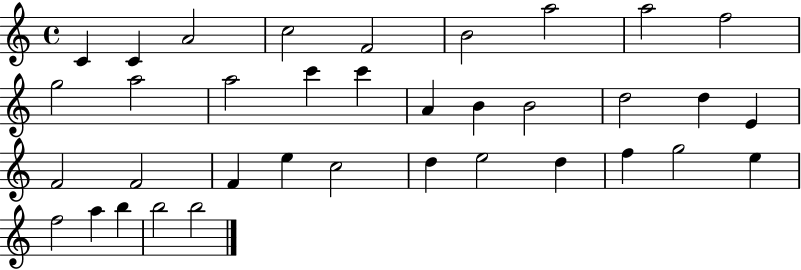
C4/q C4/q A4/h C5/h F4/h B4/h A5/h A5/h F5/h G5/h A5/h A5/h C6/q C6/q A4/q B4/q B4/h D5/h D5/q E4/q F4/h F4/h F4/q E5/q C5/h D5/q E5/h D5/q F5/q G5/h E5/q F5/h A5/q B5/q B5/h B5/h